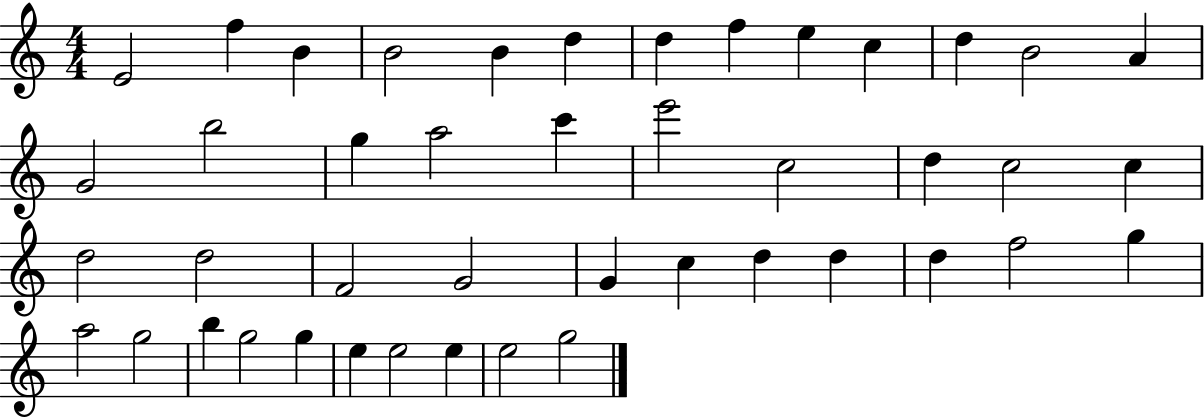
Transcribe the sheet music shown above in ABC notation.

X:1
T:
M:4/4
L:1/8
K:C
E4 f2 B2 | B4 B2 d2 | d2 f2 e2 c2 | d2 B4 A2 |
G4 b4 | g2 a4 c'2 | e'4 c4 | d2 c4 c2 |
d4 d4 | F4 G4 | G2 c2 d2 d2 | d2 f4 g2 |
a4 g4 | b2 g4 g2 | e2 e4 e2 | e4 g4 |]